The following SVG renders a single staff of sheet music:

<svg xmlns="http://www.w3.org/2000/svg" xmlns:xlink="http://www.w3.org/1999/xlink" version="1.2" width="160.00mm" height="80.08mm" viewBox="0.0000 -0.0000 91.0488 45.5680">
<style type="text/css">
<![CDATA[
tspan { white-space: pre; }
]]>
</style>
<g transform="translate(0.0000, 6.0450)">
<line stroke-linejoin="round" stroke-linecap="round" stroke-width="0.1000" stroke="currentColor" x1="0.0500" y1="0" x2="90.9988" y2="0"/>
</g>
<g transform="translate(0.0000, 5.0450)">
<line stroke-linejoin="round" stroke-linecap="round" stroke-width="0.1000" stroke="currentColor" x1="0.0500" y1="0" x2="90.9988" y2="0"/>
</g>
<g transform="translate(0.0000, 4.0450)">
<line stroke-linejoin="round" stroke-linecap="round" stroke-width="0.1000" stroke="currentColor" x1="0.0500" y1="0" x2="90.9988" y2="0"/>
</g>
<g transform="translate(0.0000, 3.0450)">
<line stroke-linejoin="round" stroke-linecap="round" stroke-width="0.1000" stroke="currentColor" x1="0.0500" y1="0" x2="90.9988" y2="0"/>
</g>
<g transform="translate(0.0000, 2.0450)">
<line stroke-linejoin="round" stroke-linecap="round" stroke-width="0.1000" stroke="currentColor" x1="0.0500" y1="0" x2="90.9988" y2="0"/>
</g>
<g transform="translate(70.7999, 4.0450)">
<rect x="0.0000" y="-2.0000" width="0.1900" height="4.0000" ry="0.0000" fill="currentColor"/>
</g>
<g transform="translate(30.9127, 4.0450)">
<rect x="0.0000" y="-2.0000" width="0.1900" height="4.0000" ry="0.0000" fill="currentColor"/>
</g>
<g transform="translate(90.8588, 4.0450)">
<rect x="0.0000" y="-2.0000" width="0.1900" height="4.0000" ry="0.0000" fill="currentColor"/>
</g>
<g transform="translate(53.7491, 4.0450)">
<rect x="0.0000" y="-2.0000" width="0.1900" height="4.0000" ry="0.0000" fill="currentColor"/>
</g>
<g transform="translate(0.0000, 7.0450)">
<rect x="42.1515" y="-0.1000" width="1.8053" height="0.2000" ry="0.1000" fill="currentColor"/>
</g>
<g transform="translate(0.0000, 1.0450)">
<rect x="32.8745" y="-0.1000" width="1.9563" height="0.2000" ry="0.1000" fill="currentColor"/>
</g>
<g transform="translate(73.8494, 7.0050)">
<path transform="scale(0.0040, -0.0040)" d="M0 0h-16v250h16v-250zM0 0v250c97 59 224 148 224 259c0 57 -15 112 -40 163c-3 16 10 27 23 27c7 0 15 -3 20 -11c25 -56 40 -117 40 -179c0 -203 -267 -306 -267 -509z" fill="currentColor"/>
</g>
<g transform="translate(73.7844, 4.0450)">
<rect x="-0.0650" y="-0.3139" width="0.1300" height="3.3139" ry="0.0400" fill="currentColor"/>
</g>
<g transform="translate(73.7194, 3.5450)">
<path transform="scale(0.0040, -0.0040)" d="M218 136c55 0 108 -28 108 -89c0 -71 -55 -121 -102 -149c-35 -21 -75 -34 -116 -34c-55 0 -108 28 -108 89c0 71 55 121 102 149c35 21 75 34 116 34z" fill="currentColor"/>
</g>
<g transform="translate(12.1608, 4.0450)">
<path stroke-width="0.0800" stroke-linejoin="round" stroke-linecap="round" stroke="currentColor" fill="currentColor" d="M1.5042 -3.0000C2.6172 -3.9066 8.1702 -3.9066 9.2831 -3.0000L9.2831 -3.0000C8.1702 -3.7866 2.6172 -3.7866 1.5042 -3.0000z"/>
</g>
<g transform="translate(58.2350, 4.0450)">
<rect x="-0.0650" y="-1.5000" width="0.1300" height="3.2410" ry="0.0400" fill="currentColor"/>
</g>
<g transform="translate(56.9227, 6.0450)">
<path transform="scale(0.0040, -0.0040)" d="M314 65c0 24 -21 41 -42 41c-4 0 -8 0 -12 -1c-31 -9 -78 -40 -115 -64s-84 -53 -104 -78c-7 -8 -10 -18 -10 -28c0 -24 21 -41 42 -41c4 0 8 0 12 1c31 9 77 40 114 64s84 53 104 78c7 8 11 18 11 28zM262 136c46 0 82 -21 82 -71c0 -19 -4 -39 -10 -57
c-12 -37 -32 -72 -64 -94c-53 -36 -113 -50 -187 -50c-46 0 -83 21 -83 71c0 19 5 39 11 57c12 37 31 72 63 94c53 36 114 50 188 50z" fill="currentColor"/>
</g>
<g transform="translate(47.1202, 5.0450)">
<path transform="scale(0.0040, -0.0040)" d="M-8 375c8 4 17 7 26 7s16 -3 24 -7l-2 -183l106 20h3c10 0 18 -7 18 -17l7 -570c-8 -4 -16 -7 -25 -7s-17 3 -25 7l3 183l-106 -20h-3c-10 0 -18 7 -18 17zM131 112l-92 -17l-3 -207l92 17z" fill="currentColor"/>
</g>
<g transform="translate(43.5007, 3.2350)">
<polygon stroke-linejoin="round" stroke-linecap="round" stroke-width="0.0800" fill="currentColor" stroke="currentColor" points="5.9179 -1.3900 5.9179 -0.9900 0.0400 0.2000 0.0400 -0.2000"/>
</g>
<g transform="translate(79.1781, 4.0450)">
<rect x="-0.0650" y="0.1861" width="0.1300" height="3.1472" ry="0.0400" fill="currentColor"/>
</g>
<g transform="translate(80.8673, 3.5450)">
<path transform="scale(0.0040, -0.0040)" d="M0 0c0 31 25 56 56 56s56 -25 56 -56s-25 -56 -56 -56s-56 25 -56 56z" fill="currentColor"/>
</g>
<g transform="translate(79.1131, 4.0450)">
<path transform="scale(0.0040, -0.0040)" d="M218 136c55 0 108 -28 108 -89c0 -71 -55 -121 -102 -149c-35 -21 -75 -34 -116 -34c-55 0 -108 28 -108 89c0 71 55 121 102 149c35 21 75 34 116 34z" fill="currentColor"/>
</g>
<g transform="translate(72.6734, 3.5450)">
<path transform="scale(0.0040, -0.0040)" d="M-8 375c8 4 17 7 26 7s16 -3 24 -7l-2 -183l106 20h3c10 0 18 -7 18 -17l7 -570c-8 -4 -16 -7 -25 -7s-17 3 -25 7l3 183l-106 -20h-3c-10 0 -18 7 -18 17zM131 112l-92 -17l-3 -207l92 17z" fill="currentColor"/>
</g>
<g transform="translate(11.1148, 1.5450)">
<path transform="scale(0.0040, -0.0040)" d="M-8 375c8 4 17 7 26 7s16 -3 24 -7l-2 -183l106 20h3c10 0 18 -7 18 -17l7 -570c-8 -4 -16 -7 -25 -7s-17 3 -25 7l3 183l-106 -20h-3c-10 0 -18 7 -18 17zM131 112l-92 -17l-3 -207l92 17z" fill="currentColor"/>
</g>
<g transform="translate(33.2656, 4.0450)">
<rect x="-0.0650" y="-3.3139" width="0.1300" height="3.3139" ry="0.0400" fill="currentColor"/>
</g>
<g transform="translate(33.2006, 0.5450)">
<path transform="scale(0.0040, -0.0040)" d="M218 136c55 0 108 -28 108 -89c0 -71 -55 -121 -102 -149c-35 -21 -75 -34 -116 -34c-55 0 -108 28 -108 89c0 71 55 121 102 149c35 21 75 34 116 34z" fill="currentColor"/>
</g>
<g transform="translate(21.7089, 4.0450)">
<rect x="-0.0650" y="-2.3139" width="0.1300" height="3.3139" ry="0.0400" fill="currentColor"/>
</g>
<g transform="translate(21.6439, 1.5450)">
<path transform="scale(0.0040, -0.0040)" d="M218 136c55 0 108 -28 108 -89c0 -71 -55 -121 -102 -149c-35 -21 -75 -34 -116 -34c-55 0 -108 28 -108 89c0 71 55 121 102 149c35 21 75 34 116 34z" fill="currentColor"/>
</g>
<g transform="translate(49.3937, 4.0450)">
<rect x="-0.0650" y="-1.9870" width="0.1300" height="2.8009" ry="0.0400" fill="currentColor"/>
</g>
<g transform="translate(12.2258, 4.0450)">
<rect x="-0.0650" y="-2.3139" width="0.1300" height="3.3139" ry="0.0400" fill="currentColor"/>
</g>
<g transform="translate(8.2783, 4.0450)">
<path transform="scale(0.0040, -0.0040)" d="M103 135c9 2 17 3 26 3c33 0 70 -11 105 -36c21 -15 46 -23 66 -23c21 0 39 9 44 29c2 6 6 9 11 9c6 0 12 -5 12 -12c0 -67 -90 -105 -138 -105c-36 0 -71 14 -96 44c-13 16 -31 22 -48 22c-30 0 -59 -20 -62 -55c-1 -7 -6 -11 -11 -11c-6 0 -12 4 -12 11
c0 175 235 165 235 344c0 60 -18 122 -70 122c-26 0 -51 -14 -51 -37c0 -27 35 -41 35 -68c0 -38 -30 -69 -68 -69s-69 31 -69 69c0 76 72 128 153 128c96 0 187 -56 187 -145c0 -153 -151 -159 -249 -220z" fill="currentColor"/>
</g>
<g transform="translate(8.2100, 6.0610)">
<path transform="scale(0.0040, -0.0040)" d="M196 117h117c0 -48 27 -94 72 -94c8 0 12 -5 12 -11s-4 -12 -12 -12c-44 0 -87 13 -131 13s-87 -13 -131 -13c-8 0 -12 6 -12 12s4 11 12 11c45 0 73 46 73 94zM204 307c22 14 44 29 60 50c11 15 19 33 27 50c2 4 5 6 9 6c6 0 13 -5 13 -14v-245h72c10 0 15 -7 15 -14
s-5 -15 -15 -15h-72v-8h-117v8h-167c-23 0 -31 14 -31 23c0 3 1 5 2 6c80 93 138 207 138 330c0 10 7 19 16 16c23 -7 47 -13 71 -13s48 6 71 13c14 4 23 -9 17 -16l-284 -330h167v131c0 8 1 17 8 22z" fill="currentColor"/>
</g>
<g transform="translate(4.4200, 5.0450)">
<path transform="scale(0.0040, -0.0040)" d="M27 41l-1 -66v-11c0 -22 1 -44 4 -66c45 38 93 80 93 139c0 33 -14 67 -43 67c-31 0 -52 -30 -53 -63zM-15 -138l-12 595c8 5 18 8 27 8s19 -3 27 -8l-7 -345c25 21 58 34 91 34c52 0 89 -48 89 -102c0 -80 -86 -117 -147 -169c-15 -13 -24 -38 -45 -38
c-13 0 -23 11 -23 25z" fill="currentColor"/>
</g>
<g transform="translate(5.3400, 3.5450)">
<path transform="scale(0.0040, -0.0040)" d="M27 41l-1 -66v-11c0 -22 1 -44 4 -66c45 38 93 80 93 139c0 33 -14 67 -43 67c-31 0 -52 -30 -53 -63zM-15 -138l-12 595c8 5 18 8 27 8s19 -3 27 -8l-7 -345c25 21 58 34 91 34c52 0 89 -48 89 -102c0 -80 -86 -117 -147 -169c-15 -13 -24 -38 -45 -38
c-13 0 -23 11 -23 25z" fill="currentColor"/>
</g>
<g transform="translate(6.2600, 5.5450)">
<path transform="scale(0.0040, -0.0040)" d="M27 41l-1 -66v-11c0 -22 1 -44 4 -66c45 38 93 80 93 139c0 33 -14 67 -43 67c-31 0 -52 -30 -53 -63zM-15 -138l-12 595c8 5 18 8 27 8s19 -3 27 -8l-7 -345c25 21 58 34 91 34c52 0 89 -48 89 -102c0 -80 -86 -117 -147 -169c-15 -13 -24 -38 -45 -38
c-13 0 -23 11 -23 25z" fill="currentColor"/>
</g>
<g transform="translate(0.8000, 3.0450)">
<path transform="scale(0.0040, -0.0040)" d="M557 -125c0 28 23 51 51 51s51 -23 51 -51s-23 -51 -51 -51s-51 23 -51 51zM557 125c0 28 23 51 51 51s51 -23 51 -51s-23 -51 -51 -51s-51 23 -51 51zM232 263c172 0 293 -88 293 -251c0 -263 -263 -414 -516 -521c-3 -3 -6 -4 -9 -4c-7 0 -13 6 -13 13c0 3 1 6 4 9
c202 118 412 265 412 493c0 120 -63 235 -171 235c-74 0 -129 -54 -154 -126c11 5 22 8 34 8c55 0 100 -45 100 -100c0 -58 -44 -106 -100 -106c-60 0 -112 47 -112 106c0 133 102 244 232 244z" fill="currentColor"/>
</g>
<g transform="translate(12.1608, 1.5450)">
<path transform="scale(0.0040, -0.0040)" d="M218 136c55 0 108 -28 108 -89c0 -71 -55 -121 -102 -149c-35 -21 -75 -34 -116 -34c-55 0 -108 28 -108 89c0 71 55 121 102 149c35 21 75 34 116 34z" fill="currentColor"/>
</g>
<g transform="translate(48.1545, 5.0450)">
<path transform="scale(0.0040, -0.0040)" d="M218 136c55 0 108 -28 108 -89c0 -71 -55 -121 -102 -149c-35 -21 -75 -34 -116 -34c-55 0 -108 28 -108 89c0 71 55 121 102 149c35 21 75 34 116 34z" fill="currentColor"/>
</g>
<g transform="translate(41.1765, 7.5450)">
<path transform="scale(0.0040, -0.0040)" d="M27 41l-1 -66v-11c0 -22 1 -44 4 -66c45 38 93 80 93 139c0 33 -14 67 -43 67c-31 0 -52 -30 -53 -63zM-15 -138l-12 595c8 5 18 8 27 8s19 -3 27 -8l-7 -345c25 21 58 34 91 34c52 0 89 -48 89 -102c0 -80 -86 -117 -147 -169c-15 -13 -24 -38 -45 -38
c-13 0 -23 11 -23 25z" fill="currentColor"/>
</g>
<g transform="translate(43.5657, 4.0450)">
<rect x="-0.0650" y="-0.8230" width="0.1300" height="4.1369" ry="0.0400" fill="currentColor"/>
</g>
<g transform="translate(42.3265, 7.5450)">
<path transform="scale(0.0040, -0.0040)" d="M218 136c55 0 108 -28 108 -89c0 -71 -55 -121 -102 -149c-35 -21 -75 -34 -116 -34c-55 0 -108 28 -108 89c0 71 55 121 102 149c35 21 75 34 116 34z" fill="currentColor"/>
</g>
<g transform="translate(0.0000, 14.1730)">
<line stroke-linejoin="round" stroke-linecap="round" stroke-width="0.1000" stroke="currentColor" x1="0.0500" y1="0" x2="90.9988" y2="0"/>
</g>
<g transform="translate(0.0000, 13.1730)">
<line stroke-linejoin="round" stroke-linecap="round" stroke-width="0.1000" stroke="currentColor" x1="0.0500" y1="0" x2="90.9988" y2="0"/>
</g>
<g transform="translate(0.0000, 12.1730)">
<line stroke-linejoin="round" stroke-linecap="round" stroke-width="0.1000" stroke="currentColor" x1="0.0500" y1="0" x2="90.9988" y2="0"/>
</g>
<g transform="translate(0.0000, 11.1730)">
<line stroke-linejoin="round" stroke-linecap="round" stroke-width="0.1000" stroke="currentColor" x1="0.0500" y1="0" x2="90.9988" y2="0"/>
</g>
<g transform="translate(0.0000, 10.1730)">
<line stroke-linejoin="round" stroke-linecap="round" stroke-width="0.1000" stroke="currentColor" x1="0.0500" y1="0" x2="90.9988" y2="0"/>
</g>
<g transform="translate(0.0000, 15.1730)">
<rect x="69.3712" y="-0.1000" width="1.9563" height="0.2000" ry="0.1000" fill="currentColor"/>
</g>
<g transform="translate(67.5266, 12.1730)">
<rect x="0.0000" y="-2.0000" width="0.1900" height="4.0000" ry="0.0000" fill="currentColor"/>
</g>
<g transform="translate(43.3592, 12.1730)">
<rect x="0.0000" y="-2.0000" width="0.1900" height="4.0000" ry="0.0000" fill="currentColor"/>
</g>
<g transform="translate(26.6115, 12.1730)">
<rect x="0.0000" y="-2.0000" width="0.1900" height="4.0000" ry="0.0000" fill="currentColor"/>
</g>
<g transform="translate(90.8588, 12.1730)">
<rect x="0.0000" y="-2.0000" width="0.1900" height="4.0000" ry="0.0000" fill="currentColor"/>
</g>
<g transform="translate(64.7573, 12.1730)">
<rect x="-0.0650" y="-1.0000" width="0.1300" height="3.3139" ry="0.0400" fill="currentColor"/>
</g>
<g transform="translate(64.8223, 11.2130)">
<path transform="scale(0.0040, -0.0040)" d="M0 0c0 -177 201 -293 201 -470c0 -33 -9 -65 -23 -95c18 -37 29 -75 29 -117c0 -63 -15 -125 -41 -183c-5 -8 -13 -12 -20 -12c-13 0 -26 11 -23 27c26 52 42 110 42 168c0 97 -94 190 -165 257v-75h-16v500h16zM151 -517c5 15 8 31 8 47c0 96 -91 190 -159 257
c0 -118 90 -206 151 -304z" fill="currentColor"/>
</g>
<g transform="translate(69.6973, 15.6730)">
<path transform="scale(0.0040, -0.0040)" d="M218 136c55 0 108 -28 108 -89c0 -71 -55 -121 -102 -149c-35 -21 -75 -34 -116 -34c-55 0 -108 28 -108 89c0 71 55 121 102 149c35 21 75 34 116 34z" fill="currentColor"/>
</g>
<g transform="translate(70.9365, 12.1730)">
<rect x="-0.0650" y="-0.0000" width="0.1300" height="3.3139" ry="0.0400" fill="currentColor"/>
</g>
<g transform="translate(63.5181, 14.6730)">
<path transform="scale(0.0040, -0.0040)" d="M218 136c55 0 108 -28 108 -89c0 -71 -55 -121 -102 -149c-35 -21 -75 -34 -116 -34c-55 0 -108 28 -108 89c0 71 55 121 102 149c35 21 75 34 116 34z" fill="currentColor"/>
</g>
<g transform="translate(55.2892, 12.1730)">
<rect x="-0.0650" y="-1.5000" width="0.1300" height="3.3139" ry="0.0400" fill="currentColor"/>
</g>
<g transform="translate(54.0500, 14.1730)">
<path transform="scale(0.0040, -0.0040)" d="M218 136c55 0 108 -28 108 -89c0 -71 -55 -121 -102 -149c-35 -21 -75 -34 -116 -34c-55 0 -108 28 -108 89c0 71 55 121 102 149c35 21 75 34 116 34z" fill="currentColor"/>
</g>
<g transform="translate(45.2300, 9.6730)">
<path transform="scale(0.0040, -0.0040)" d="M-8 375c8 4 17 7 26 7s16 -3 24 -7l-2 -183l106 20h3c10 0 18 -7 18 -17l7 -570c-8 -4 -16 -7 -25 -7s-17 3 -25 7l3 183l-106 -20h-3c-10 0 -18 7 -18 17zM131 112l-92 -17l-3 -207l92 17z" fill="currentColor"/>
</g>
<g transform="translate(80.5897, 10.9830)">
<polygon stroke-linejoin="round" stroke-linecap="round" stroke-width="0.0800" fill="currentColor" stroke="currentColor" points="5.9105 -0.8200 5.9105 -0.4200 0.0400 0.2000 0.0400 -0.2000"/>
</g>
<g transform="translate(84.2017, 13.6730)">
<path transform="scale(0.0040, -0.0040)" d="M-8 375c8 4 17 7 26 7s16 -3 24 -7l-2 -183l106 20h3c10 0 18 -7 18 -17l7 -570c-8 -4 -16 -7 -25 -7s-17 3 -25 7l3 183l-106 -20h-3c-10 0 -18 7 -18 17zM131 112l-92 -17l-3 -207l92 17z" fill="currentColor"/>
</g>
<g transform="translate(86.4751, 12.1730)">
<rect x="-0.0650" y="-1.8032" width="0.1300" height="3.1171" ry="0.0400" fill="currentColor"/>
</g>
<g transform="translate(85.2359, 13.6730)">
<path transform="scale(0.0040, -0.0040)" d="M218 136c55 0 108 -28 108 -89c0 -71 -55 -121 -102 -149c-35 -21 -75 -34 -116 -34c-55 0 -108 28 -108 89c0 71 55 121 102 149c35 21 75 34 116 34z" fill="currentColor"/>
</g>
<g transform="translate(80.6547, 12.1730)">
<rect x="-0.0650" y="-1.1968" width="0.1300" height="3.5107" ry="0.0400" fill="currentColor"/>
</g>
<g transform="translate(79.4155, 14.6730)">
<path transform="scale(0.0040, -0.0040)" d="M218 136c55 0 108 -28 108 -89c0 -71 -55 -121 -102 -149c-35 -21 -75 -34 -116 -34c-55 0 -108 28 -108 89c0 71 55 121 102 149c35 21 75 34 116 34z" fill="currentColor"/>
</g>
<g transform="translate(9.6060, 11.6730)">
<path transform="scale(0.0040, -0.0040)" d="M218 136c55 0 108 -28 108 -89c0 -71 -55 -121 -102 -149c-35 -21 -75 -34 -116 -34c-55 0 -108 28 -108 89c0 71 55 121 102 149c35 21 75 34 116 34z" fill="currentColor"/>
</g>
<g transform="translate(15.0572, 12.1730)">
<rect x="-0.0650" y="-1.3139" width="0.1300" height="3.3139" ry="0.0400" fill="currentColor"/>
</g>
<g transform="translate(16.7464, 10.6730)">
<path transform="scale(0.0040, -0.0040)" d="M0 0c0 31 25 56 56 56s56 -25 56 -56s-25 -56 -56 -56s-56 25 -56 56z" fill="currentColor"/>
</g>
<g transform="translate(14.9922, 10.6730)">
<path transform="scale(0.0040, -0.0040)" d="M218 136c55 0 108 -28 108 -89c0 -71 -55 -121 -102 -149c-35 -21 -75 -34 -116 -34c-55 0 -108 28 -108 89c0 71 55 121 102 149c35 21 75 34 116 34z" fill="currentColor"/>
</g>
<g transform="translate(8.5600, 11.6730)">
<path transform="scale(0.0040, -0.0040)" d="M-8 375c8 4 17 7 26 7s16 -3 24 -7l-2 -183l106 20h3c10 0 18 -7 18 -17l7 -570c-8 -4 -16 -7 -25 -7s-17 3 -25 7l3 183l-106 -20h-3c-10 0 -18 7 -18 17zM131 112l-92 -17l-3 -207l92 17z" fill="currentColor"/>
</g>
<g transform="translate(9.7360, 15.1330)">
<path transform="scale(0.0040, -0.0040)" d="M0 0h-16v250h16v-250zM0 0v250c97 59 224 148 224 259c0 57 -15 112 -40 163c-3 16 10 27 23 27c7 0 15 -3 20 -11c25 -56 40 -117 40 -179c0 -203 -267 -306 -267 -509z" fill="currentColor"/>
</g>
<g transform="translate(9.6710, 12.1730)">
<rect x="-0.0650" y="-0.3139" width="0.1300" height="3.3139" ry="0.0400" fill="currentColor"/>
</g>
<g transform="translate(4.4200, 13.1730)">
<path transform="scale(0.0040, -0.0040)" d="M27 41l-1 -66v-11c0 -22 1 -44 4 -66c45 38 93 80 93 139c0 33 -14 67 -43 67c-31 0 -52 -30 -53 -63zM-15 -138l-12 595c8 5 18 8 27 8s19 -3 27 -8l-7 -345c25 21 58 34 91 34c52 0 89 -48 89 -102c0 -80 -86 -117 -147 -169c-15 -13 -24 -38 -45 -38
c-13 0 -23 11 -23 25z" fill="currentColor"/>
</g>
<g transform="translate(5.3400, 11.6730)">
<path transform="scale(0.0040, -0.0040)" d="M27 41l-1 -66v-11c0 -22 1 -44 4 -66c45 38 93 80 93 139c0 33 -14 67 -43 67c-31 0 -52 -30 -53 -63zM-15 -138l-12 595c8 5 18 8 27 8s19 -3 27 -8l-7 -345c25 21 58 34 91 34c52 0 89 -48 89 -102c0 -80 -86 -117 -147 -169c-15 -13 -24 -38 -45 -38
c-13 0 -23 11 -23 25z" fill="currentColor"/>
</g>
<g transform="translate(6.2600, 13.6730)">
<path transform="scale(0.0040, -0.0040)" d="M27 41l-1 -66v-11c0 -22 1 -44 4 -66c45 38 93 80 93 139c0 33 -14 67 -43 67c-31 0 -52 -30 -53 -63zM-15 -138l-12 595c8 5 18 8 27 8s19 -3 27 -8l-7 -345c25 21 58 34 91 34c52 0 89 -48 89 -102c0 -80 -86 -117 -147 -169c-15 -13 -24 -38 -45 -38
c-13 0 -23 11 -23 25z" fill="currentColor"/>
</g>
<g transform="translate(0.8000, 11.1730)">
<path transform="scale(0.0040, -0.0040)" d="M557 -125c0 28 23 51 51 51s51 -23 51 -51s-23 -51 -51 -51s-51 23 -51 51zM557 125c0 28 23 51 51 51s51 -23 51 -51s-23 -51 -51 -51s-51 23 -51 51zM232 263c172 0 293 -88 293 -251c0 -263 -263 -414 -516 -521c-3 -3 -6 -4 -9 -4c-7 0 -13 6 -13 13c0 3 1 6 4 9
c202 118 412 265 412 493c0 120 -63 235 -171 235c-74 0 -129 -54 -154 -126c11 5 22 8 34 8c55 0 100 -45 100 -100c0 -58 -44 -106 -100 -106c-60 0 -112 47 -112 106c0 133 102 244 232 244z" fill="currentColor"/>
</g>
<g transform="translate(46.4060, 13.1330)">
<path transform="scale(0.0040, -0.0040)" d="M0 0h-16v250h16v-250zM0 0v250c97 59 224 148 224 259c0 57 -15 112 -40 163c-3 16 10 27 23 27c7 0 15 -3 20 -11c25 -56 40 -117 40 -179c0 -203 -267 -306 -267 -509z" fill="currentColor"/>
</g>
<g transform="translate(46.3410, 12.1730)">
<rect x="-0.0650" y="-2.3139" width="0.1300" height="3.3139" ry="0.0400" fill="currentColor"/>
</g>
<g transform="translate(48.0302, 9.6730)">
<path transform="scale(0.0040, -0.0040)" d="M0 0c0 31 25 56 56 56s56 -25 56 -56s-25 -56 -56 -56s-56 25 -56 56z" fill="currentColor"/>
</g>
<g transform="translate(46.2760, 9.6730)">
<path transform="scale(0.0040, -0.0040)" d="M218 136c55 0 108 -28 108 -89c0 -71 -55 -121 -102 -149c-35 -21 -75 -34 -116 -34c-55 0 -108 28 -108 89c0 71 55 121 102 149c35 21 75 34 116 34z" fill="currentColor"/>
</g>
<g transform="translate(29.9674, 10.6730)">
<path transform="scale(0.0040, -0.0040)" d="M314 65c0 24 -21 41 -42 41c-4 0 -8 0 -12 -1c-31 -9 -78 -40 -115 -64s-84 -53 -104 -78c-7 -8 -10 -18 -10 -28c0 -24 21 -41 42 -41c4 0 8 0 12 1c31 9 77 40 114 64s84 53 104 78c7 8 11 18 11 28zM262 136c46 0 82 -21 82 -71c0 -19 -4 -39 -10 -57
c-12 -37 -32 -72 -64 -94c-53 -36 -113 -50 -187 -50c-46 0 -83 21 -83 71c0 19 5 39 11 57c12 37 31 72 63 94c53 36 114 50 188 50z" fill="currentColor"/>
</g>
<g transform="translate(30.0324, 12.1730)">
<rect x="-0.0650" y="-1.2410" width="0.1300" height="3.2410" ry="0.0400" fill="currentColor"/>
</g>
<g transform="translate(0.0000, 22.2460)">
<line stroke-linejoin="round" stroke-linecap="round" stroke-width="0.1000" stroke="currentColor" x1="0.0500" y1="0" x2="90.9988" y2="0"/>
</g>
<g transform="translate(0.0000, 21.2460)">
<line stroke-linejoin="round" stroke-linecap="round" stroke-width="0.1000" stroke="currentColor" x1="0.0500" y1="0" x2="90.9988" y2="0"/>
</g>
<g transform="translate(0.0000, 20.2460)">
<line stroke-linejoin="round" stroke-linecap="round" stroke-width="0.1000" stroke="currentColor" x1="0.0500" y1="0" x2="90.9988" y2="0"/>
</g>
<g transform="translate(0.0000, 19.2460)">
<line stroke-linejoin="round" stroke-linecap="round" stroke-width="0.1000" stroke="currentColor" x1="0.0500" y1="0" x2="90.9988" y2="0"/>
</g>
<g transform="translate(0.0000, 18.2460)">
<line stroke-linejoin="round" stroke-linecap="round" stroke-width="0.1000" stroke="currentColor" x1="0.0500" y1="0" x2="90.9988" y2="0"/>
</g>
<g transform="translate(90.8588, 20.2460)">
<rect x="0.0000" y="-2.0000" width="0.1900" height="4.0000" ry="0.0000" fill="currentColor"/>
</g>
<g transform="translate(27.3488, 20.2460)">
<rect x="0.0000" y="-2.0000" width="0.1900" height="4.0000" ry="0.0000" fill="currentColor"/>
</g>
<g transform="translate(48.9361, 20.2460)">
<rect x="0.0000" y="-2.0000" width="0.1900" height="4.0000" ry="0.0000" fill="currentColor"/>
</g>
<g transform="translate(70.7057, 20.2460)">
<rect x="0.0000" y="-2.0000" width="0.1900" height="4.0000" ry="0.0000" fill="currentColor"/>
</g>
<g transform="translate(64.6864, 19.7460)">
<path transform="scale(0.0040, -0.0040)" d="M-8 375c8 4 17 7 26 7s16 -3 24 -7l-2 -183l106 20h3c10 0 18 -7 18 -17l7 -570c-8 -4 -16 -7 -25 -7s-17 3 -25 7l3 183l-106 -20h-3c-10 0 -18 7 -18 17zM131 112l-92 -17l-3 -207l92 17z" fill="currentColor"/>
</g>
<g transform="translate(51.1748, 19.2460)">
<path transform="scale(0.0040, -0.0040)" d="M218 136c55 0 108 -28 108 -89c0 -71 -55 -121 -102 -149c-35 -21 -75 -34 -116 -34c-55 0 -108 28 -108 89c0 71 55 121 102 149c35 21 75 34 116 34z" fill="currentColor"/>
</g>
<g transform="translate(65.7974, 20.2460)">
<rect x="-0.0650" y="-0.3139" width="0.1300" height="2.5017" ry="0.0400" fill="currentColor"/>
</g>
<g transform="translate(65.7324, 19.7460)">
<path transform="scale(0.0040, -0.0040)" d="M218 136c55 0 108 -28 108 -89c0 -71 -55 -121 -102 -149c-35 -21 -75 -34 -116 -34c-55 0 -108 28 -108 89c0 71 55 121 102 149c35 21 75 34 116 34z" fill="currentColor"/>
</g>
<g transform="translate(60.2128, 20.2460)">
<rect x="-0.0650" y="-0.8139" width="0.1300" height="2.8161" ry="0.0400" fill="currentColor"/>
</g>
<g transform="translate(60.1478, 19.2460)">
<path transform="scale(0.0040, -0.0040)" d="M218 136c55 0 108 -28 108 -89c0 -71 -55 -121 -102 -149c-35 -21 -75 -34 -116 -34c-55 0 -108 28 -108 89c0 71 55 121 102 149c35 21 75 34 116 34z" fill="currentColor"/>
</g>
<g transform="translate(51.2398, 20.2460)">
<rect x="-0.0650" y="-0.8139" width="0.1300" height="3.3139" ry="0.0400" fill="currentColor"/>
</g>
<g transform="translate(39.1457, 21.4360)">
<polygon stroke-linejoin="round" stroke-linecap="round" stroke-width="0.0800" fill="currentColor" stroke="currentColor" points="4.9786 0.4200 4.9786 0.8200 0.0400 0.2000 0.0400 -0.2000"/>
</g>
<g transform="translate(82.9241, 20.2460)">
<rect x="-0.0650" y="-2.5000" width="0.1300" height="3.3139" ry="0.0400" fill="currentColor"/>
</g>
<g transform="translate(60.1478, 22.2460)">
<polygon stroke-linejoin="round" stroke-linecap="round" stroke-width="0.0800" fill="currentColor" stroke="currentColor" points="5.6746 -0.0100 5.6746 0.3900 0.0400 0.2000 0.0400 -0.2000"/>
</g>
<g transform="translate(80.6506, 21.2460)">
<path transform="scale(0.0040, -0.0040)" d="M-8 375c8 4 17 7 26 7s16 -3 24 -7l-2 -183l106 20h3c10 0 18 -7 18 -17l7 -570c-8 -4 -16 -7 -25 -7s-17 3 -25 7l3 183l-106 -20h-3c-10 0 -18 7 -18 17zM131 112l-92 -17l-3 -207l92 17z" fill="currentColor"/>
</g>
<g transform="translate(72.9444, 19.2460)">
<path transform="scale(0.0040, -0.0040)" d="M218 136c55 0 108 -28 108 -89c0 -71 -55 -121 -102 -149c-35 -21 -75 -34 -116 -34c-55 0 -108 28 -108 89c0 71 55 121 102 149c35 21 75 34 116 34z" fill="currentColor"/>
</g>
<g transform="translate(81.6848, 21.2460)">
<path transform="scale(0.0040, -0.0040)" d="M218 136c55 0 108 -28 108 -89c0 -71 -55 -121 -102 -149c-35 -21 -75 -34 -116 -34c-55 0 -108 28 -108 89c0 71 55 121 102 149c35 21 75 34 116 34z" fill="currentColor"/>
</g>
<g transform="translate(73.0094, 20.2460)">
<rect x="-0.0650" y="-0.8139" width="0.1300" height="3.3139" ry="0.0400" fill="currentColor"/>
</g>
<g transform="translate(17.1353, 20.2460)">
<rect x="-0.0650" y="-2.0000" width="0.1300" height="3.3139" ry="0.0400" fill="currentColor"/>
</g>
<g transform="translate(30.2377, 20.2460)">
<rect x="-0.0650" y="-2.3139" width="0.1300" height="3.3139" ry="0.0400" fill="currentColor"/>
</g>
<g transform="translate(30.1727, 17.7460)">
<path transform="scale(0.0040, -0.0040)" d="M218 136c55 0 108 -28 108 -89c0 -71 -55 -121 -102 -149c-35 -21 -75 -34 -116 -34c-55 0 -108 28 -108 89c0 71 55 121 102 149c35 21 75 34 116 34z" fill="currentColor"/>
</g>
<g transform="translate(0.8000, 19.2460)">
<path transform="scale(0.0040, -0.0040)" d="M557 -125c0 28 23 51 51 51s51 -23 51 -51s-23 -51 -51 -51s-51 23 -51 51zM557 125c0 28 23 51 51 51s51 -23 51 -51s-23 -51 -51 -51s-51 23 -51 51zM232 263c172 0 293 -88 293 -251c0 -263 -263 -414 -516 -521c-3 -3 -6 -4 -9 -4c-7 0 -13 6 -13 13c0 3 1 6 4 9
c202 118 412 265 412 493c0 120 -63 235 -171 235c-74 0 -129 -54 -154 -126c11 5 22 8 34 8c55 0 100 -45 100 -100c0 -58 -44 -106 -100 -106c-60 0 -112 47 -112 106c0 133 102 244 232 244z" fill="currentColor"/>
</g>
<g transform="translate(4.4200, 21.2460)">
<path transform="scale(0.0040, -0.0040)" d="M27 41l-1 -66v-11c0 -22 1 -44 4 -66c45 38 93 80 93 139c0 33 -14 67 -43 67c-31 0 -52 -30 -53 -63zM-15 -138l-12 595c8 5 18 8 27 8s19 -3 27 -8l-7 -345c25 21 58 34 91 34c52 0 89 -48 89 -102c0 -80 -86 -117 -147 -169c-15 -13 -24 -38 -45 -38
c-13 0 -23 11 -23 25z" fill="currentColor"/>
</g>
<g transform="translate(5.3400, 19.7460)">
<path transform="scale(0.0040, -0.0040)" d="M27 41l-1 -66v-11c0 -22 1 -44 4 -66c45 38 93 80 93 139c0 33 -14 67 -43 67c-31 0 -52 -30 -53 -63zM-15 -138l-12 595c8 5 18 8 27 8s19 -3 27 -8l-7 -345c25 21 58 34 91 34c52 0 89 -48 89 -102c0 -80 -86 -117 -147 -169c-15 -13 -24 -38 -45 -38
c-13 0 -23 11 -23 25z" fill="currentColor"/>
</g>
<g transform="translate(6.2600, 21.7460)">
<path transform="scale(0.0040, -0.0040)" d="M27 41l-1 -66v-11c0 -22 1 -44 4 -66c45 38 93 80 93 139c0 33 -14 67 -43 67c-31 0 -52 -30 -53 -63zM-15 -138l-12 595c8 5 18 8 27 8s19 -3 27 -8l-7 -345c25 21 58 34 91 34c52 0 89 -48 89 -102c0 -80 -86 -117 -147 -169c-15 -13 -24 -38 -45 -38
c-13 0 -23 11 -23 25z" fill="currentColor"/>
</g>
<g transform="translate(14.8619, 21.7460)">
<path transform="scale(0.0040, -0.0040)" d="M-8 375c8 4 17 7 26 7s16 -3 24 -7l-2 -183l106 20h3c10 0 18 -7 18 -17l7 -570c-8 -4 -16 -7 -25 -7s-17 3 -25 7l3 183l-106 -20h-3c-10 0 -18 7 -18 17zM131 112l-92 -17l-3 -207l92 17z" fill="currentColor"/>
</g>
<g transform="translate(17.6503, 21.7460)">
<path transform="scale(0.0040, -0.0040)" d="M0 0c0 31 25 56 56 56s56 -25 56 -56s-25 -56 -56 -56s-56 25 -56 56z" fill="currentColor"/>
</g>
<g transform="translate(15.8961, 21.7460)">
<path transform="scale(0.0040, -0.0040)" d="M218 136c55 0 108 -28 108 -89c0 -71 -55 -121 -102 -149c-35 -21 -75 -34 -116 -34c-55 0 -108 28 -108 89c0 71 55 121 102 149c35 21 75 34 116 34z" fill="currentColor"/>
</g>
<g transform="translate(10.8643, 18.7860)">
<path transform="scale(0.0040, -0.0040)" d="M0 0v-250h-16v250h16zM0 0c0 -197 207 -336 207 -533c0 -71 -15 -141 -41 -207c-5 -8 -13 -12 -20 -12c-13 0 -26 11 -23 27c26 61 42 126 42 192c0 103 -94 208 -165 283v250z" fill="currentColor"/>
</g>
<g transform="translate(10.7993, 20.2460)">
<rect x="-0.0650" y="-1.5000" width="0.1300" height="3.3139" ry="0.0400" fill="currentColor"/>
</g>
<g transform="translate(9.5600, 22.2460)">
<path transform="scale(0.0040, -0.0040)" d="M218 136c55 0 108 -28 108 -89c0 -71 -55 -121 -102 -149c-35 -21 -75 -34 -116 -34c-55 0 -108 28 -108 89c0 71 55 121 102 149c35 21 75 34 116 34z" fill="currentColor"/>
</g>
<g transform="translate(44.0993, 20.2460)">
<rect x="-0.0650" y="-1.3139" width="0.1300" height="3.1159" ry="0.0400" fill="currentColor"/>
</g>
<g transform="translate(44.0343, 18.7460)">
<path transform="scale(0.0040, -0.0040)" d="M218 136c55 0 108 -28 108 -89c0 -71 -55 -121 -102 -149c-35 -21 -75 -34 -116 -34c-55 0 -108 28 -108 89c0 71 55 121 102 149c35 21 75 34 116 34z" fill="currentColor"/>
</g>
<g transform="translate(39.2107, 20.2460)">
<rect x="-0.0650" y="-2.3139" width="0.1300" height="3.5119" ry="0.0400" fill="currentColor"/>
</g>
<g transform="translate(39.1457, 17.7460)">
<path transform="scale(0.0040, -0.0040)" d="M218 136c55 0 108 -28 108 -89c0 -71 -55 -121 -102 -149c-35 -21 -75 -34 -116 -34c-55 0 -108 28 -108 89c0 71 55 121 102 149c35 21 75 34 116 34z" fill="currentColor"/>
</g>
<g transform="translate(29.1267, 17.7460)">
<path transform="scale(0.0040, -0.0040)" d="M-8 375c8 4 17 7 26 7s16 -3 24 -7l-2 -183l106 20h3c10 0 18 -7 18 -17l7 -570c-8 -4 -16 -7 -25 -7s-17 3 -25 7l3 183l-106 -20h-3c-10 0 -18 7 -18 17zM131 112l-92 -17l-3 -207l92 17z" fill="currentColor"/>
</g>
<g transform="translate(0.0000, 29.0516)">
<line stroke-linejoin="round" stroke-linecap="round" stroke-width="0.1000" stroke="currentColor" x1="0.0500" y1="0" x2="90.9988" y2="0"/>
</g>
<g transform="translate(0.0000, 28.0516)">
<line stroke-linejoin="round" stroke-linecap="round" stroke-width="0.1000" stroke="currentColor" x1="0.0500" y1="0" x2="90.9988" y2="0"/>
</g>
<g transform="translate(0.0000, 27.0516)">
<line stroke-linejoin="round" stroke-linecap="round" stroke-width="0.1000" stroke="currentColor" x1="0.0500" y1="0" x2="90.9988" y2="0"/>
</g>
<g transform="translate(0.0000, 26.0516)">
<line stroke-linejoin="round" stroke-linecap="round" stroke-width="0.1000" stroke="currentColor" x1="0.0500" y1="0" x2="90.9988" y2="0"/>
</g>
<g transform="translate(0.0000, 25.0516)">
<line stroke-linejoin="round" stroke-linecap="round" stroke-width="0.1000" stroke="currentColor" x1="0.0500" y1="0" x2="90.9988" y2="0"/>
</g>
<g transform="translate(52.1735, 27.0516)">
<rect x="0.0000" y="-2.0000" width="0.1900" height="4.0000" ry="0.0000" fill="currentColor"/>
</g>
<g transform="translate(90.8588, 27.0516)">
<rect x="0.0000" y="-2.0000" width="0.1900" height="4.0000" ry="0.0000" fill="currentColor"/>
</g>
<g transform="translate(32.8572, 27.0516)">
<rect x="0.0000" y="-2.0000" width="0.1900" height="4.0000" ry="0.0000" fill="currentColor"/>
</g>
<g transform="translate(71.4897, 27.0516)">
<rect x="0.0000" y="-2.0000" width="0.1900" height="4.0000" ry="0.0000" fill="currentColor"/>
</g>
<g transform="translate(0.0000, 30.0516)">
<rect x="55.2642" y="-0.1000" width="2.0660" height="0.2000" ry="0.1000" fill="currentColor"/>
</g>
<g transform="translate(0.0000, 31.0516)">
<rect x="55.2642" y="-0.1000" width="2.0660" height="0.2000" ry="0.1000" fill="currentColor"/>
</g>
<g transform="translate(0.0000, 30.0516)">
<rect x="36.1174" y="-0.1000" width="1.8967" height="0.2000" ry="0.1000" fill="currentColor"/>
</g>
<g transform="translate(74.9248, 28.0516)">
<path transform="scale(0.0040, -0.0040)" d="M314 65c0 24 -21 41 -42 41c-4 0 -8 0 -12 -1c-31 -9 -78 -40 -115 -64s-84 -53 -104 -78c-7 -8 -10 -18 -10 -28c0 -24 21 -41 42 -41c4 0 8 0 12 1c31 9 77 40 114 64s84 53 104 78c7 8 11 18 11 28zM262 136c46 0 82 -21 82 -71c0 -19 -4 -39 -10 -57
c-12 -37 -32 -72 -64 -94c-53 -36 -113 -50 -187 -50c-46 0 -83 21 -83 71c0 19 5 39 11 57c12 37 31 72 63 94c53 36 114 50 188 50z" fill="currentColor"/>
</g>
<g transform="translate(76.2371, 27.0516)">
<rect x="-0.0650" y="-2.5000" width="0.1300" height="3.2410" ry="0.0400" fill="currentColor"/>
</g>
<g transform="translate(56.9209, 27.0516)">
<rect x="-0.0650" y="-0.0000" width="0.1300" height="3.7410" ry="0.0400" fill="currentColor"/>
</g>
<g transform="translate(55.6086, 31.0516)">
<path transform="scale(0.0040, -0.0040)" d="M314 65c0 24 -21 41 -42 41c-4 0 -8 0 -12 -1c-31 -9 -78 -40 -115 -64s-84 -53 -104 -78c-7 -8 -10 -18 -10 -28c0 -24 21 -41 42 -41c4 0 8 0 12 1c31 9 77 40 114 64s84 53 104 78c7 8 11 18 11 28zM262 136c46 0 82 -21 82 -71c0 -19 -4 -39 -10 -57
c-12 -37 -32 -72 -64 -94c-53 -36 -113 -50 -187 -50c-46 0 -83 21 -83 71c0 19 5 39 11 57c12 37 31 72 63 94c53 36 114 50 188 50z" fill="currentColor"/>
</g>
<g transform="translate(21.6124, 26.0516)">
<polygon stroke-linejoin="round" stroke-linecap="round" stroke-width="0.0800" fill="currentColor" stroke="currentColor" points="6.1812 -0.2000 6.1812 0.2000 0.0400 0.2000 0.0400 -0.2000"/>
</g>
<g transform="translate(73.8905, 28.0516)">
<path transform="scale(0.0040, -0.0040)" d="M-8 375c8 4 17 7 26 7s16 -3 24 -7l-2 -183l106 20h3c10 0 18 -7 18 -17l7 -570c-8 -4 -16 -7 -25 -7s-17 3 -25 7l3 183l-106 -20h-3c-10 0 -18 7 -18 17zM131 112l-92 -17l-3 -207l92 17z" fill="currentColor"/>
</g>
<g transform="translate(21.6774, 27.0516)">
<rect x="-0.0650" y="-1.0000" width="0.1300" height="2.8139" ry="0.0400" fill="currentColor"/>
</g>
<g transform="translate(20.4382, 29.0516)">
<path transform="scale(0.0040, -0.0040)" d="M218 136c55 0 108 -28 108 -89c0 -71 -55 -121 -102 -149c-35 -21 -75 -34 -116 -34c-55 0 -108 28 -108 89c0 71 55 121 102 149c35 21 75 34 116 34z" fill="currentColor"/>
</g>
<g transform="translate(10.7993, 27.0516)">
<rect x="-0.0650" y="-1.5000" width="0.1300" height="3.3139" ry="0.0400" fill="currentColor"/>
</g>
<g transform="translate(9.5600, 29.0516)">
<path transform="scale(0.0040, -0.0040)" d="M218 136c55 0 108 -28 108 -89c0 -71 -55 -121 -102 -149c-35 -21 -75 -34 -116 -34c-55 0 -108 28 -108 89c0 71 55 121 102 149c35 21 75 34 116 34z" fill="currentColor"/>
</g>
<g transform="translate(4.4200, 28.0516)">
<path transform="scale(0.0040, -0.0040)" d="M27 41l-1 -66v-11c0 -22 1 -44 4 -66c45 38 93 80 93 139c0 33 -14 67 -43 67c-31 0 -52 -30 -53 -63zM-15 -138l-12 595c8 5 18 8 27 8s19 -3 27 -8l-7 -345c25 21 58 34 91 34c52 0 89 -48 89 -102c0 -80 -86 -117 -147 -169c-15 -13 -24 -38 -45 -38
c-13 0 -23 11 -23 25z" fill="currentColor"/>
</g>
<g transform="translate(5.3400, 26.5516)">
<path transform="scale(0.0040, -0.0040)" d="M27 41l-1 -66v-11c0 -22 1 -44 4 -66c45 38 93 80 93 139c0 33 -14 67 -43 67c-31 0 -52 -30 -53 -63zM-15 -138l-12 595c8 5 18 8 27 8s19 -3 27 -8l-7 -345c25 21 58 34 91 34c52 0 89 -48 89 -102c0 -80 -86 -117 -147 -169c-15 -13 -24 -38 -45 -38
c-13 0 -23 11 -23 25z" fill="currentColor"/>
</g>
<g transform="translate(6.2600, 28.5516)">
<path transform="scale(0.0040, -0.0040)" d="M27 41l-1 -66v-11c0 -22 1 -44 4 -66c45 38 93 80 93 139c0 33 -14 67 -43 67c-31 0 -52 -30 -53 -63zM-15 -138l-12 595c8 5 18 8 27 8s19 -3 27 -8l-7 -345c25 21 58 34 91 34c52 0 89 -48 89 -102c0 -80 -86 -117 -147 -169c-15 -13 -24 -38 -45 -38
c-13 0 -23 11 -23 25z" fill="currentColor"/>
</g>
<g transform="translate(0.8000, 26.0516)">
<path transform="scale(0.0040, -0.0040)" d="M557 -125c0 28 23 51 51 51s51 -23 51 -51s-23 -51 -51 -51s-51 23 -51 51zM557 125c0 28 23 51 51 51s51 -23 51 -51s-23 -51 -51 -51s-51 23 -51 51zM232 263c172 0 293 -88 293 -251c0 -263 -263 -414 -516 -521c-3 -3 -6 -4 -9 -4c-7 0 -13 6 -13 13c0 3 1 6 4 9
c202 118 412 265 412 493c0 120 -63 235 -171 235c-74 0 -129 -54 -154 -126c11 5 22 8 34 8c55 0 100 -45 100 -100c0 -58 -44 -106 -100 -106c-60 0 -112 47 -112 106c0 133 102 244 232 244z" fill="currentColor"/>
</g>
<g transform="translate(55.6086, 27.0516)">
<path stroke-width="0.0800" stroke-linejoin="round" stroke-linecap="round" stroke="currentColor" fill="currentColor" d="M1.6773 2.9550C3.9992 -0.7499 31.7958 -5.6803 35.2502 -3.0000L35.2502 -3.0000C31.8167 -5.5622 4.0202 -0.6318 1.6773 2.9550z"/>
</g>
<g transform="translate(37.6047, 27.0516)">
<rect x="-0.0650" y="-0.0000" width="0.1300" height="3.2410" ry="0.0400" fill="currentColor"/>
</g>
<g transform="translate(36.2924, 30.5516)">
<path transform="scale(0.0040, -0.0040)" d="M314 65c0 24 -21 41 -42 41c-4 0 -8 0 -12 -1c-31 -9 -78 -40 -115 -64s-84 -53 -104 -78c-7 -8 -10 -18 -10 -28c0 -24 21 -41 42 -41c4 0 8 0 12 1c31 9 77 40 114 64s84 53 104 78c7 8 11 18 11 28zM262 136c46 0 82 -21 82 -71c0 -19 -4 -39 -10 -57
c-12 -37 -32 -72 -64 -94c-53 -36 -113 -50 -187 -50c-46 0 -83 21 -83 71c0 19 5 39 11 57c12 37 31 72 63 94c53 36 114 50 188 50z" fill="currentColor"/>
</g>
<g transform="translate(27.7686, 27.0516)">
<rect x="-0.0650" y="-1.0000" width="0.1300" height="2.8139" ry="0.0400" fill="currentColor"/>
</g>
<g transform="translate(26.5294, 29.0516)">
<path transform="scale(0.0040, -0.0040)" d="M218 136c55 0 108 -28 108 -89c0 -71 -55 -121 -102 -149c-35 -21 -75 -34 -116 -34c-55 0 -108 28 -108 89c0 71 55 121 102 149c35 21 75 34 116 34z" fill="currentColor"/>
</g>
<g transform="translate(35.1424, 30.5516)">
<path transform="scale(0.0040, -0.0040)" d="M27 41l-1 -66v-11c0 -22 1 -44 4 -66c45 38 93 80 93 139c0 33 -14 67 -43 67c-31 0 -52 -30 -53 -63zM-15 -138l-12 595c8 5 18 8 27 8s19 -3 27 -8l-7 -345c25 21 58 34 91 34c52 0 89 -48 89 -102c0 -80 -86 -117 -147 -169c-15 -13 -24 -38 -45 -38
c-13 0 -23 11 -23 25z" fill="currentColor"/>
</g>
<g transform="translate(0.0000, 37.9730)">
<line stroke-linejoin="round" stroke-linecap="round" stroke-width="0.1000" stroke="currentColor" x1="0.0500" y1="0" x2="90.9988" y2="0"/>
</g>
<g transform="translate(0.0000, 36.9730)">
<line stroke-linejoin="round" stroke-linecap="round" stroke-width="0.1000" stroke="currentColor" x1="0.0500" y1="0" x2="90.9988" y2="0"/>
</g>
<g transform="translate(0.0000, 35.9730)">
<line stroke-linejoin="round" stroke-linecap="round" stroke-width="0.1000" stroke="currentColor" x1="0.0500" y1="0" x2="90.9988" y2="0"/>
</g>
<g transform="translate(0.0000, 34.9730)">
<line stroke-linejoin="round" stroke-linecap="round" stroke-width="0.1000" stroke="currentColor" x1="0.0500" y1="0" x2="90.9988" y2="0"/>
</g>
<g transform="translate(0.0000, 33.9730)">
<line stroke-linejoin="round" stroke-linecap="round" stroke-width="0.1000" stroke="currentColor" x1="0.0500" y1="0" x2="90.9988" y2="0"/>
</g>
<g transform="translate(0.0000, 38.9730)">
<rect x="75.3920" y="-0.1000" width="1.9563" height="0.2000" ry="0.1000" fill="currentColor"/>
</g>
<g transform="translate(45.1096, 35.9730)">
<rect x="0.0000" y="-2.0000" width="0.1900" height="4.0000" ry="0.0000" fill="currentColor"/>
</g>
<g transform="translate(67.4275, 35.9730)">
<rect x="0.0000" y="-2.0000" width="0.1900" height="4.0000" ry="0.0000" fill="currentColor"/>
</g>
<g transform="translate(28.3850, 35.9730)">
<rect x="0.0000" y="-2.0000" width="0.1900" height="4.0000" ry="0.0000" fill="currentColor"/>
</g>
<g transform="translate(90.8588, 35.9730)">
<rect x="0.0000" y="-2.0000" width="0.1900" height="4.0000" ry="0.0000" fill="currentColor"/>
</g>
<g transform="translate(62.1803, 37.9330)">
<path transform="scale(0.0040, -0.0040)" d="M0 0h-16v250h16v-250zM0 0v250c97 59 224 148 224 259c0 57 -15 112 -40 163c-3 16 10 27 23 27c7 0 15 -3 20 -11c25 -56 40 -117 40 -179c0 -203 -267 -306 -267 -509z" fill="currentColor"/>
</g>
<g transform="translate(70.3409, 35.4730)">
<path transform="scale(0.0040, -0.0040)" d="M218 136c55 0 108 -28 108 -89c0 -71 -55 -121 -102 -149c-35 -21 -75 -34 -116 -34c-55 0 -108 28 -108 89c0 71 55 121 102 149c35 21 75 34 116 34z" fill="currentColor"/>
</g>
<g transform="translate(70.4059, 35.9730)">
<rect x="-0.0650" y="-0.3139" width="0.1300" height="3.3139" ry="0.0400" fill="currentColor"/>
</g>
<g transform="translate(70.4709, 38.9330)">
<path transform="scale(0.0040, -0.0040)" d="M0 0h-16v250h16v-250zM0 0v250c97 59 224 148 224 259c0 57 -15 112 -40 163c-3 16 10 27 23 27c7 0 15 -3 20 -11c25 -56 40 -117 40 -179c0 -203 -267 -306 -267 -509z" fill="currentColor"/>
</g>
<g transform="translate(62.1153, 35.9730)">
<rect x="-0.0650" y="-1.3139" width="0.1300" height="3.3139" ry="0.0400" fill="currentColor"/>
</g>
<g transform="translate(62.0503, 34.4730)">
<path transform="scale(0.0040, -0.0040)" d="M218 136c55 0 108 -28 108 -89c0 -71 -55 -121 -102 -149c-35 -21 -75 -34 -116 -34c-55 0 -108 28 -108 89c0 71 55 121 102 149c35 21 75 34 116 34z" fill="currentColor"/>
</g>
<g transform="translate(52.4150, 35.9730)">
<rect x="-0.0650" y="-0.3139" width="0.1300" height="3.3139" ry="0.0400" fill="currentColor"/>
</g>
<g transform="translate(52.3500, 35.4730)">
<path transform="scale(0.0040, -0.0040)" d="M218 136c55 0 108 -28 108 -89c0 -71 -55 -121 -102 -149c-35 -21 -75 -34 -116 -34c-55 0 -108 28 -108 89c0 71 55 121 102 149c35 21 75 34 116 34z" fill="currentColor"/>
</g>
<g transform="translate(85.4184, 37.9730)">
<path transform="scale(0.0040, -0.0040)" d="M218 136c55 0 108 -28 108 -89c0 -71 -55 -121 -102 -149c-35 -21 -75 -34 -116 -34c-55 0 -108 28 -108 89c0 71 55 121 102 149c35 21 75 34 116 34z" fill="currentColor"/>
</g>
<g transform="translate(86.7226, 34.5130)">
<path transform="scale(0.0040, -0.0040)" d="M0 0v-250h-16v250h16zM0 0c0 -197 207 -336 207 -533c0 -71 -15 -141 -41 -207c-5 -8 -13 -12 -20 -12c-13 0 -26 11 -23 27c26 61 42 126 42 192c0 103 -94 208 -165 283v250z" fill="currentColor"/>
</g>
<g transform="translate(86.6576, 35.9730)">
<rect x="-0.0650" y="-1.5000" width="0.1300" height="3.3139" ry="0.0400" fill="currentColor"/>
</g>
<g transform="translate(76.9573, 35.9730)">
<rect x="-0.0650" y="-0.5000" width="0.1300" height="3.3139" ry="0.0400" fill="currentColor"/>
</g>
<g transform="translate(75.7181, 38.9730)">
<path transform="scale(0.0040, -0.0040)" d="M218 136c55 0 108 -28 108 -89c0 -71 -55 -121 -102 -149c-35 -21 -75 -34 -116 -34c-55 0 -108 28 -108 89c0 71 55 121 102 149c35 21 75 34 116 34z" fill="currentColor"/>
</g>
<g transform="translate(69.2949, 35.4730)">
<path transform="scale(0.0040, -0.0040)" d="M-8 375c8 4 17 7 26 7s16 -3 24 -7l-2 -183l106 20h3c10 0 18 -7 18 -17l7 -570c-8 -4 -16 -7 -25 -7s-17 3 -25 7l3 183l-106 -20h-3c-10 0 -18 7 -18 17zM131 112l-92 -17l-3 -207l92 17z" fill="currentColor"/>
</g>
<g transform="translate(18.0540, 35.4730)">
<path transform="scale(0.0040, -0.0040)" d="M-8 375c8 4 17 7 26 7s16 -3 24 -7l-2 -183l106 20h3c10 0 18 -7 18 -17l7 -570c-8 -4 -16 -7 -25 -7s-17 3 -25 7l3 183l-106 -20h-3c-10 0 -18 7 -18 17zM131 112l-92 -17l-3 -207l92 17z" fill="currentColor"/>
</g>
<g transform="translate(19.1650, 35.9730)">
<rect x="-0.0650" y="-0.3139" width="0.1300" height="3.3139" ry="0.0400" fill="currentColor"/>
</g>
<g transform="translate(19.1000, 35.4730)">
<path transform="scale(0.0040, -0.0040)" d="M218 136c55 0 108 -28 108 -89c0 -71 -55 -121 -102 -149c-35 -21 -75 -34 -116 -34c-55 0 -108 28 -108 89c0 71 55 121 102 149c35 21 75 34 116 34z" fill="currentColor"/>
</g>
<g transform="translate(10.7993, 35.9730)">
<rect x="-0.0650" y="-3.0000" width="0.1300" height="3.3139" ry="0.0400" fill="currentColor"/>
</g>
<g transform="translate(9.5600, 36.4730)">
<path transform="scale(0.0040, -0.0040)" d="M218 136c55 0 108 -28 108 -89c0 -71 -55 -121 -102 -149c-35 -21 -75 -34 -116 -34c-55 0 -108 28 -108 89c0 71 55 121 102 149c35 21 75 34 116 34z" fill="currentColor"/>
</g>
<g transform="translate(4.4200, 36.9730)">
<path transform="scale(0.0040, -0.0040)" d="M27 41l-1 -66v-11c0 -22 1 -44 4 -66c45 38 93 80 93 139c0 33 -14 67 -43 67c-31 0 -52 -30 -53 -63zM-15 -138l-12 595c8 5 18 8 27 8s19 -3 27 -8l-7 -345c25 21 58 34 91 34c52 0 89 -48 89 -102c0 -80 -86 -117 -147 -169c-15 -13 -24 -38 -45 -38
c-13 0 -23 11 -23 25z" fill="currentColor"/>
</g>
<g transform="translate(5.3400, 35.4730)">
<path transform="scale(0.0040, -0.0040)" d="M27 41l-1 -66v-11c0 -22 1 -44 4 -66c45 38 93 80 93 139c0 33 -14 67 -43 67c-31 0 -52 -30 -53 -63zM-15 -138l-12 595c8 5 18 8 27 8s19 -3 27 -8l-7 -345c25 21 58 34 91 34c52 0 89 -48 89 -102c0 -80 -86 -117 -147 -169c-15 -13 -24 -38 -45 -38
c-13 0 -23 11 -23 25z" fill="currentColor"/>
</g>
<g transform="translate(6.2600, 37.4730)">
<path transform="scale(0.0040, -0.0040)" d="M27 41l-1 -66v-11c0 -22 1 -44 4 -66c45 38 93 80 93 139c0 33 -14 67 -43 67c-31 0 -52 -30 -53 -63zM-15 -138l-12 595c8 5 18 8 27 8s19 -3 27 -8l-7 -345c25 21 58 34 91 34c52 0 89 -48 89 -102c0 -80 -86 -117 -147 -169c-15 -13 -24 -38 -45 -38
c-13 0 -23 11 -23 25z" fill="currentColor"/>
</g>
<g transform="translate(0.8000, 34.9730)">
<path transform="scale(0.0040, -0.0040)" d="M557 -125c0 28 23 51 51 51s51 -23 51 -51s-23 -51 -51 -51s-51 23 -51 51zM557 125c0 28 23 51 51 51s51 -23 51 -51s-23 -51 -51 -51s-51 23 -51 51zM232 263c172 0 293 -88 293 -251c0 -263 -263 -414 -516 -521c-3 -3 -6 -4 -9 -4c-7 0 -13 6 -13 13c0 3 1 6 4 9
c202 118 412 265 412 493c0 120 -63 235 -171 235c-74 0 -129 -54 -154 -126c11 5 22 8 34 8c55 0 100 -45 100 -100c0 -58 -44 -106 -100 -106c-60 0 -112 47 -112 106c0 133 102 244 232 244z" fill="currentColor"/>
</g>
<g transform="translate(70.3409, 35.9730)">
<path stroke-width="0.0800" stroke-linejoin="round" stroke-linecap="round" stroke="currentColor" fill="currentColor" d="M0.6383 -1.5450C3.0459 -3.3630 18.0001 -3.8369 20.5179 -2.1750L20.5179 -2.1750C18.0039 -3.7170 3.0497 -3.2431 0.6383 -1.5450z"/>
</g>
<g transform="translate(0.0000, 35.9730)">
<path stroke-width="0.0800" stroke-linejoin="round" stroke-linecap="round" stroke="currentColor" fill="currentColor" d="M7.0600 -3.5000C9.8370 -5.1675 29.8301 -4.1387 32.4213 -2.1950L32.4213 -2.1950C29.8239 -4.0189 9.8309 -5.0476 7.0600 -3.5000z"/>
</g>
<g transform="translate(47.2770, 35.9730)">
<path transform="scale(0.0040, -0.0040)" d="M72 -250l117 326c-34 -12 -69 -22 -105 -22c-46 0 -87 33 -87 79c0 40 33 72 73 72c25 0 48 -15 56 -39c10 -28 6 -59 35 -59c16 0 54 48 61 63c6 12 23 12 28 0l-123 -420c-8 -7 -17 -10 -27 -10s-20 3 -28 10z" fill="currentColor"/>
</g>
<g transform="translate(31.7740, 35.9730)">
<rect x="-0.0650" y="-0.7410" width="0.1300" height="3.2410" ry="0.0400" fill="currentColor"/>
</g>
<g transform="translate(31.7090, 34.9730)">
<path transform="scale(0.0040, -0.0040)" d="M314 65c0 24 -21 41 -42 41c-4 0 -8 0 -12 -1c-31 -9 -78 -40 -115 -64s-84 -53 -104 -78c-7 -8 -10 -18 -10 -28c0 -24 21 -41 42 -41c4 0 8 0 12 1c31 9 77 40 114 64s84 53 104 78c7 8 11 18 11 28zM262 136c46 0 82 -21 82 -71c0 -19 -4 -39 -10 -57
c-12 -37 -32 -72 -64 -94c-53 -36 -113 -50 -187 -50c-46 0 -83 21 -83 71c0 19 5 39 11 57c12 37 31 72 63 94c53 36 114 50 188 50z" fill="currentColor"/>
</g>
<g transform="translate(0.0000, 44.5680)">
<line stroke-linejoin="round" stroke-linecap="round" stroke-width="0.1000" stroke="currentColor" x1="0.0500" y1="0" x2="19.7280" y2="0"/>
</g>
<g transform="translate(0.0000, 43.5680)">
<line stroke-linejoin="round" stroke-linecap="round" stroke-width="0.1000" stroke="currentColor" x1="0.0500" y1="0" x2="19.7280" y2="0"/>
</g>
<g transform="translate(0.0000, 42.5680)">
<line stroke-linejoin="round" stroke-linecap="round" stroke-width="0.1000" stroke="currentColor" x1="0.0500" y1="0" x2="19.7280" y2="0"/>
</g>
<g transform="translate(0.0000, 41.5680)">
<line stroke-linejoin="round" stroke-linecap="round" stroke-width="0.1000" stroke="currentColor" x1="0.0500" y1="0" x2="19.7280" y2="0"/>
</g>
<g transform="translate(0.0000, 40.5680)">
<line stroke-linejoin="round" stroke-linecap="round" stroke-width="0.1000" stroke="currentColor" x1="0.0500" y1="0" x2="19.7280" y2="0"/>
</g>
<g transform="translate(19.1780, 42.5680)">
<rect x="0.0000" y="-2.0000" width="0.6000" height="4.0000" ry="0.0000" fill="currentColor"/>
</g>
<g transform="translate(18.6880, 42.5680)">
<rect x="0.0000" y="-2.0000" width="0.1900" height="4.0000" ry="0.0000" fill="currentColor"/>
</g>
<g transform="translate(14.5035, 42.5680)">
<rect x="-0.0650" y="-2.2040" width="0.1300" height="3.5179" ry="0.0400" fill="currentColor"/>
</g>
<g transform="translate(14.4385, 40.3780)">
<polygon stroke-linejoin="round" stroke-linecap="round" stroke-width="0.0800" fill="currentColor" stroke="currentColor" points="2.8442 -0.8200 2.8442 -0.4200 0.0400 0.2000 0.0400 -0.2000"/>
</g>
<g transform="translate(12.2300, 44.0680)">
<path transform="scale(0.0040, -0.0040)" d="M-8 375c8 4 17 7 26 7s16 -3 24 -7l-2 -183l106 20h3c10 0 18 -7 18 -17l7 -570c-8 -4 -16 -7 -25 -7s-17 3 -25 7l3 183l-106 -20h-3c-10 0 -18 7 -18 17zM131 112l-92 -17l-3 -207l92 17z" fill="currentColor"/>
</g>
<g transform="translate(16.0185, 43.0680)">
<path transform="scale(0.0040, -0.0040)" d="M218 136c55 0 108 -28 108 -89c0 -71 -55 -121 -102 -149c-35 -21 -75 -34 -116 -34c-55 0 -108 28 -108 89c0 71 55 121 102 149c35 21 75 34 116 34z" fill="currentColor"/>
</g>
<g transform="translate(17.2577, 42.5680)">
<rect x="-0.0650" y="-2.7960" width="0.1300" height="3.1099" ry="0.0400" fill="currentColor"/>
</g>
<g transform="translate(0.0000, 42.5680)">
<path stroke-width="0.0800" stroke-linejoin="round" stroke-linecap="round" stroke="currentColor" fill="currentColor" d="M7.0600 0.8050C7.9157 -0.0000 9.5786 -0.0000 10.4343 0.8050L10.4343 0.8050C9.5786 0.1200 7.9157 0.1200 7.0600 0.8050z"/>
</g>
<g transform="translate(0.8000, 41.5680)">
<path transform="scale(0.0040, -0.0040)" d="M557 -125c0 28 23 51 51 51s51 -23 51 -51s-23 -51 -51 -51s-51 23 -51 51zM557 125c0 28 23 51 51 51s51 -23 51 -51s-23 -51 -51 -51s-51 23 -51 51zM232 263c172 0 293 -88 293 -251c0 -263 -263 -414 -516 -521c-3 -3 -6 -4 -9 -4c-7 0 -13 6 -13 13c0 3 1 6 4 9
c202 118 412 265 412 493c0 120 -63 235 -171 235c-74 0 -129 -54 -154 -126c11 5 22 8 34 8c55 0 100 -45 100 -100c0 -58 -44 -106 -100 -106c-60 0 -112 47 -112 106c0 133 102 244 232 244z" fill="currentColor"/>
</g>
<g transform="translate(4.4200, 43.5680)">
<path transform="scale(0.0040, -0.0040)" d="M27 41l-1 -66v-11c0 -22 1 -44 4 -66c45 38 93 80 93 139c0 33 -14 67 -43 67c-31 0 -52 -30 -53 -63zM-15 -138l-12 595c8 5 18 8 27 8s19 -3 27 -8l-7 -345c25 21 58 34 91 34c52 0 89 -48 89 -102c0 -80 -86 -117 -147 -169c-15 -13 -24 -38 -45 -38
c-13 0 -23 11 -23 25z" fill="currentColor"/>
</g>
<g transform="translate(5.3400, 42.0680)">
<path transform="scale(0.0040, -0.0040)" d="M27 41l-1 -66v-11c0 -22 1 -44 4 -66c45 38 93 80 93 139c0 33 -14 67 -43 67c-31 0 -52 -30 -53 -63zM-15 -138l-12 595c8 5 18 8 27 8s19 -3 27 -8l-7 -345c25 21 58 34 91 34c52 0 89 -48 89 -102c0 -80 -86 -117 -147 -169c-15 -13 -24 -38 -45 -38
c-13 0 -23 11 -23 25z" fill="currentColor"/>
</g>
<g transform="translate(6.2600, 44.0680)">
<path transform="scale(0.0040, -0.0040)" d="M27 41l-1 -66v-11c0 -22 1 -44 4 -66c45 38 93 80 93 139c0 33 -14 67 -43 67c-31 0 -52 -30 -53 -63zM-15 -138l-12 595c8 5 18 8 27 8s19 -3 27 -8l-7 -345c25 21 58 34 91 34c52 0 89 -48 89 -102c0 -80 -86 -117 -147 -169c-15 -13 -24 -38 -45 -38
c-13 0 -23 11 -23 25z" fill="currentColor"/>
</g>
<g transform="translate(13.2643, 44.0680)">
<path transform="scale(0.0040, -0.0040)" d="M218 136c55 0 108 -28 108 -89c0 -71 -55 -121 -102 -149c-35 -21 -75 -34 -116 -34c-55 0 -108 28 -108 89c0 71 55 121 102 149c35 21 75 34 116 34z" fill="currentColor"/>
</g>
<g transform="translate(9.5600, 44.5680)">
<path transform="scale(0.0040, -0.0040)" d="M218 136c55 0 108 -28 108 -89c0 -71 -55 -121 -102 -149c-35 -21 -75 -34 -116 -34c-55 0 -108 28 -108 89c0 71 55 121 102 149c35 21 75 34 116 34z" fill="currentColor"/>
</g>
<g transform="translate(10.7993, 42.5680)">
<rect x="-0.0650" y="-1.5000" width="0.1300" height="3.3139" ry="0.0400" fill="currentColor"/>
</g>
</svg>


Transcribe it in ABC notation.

X:1
T:
M:2/4
L:1/8
K:Eb clef=bass
=B,2- =B,2 | D2 _D,, =B,, | G,,4 | =E, D,3 |
=E, G,3 | G,4 | =B,3/2 G,,2 F,,/2 | D,,2 F,, =A,, |
G,, =A,,3 | =B,2 =B, G, | F,2 F, =E, | F,2 =B,,2 |
G,,2 G,, G,, | _D,,4 | (C,,4 | =B,,4 |
C,2 =E,2 | F,4) | z E,2 G, | (=E, _E,,2 G,, |
G,,2) =A,, C, |]